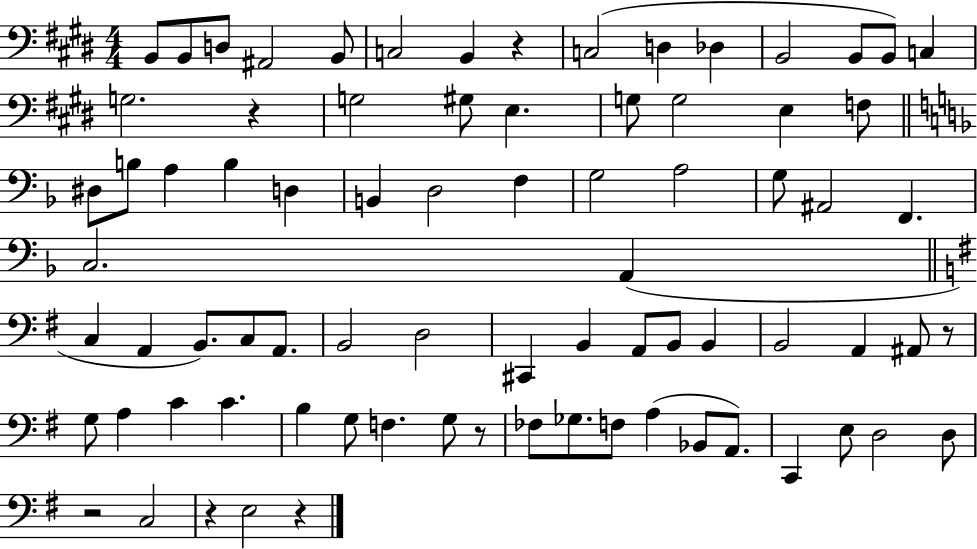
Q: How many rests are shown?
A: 7